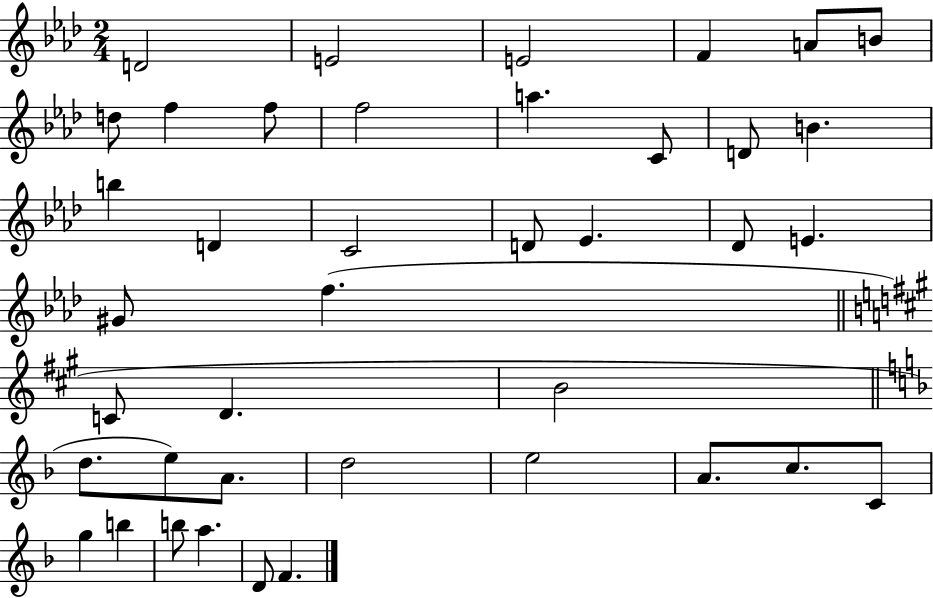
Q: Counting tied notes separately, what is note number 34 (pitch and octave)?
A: C4